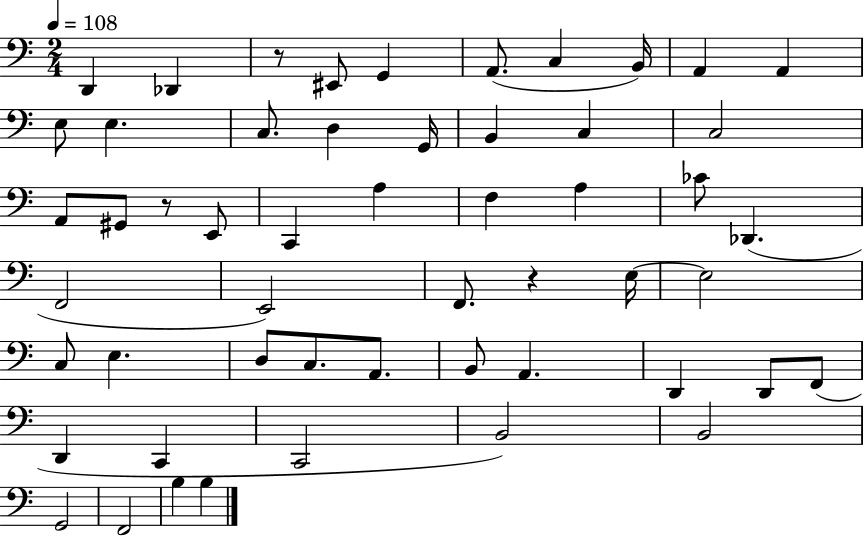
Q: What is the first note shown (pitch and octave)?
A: D2